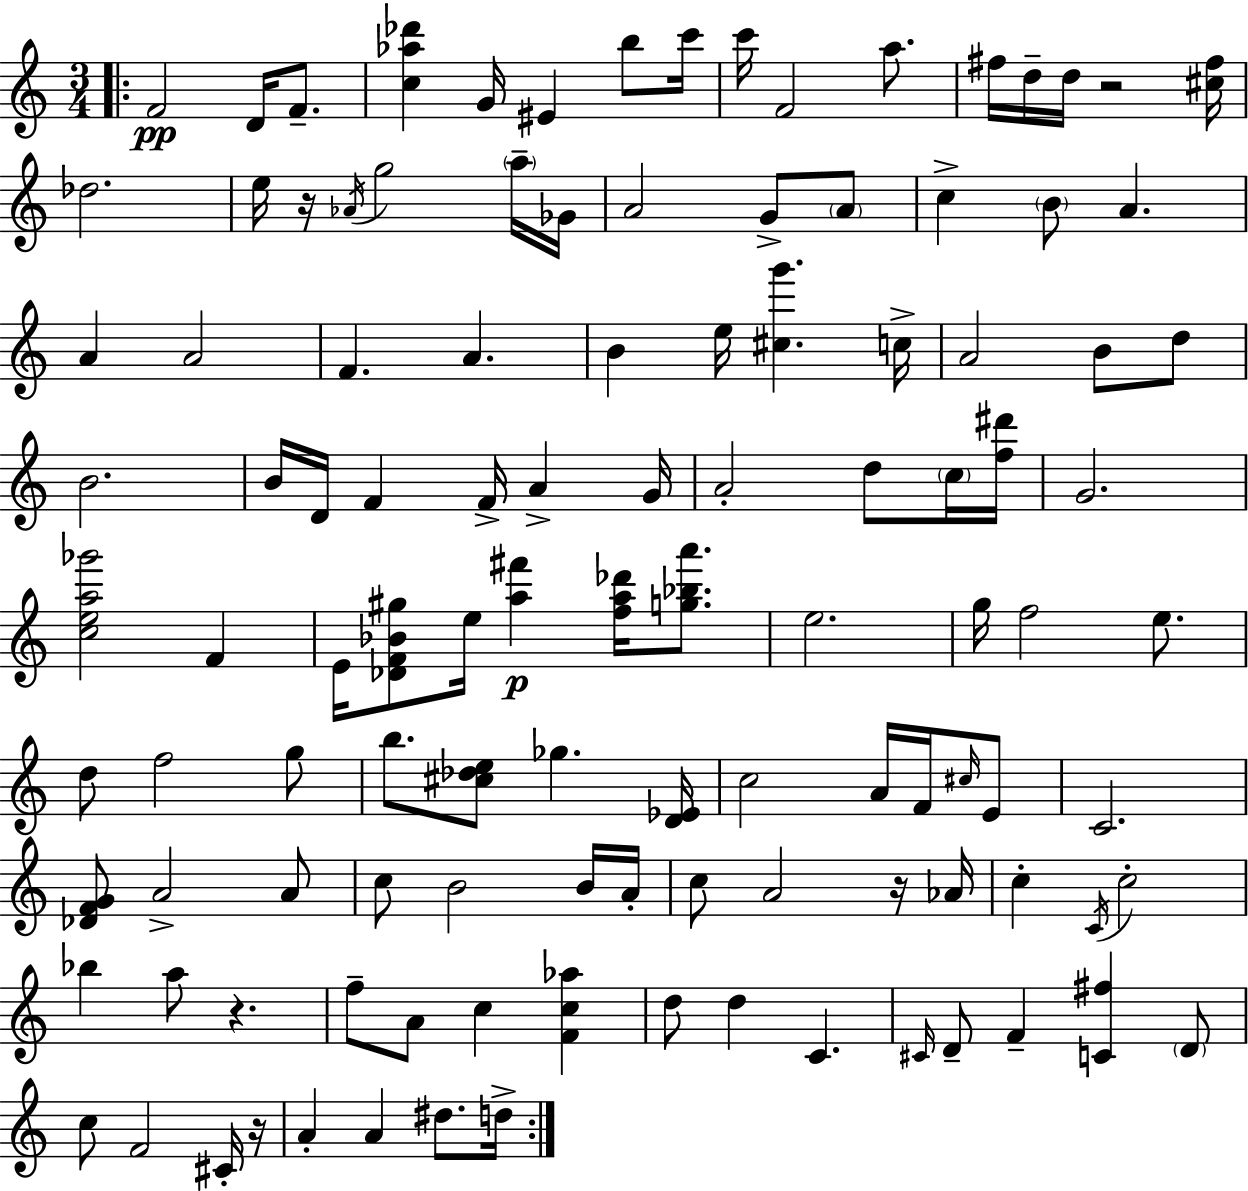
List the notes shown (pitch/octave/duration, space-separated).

F4/h D4/s F4/e. [C5,Ab5,Db6]/q G4/s E#4/q B5/e C6/s C6/s F4/h A5/e. F#5/s D5/s D5/s R/h [C#5,F#5]/s Db5/h. E5/s R/s {Ab4/s} G5/h A5/s Gb4/s A4/h G4/e A4/e C5/q B4/e A4/q. A4/q A4/h F4/q. A4/q. B4/q E5/s [C#5,G6]/q. C5/s A4/h B4/e D5/e B4/h. B4/s D4/s F4/q F4/s A4/q G4/s A4/h D5/e C5/s [F5,D#6]/s G4/h. [C5,E5,A5,Gb6]/h F4/q E4/s [Db4,F4,Bb4,G#5]/e E5/s [A5,F#6]/q [F5,A5,Db6]/s [G5,Bb5,A6]/e. E5/h. G5/s F5/h E5/e. D5/e F5/h G5/e B5/e. [C#5,Db5,E5]/e Gb5/q. [D4,Eb4]/s C5/h A4/s F4/s {C#5/s} E4/e C4/h. [Db4,F4,G4]/e A4/h A4/e C5/e B4/h B4/s A4/s C5/e A4/h R/s Ab4/s C5/q {C4/s} C5/h Bb5/q A5/e R/q. F5/e A4/e C5/q [F4,C5,Ab5]/q D5/e D5/q C4/q. {C#4/s} D4/e F4/q [C4,F#5]/q D4/e C5/e F4/h C#4/s R/s A4/q A4/q D#5/e. D5/s